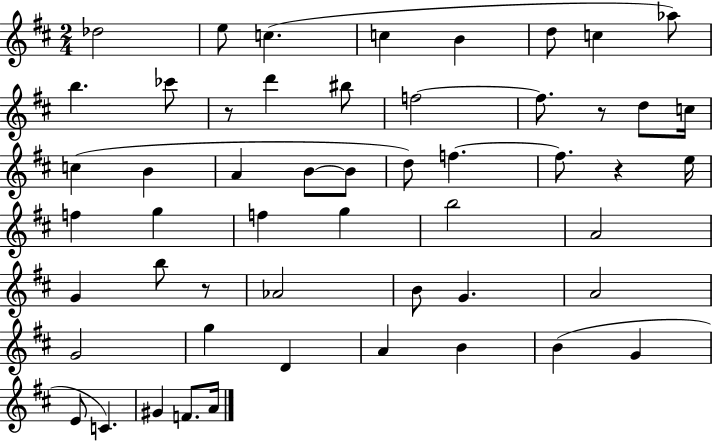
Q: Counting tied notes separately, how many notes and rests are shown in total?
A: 53